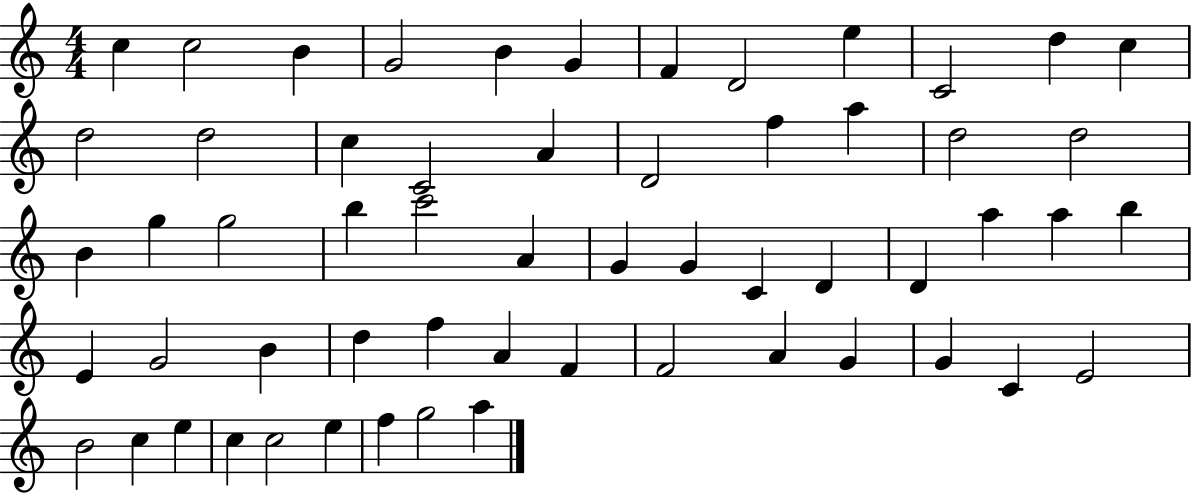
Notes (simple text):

C5/q C5/h B4/q G4/h B4/q G4/q F4/q D4/h E5/q C4/h D5/q C5/q D5/h D5/h C5/q C4/h A4/q D4/h F5/q A5/q D5/h D5/h B4/q G5/q G5/h B5/q C6/h A4/q G4/q G4/q C4/q D4/q D4/q A5/q A5/q B5/q E4/q G4/h B4/q D5/q F5/q A4/q F4/q F4/h A4/q G4/q G4/q C4/q E4/h B4/h C5/q E5/q C5/q C5/h E5/q F5/q G5/h A5/q